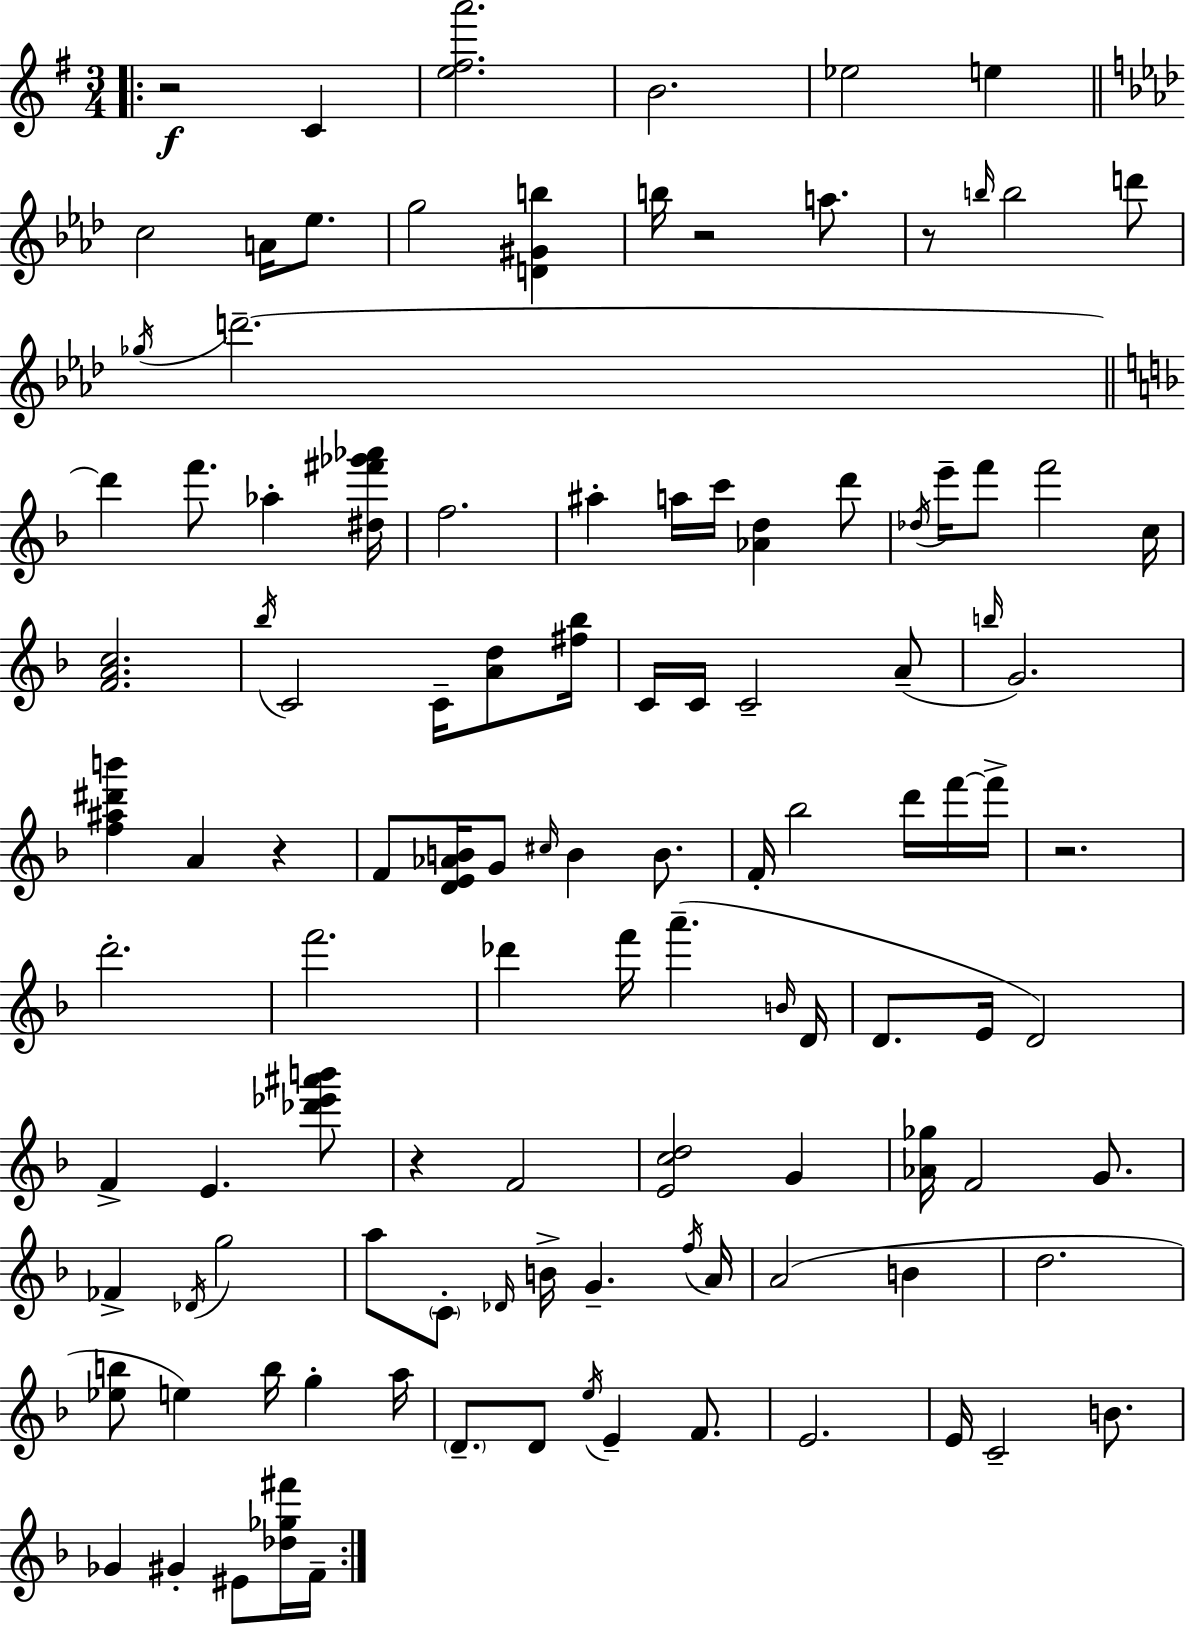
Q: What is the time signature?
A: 3/4